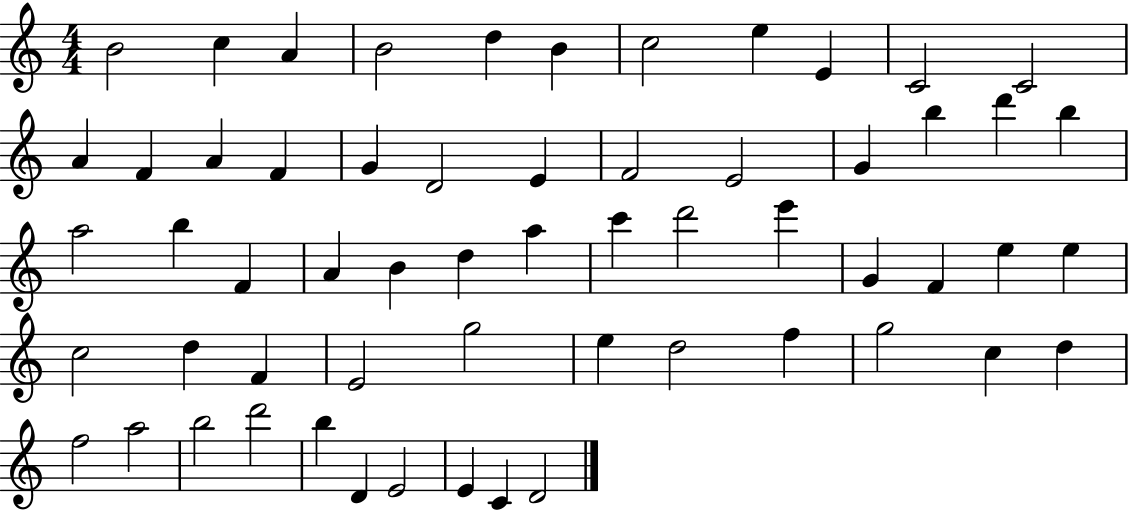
B4/h C5/q A4/q B4/h D5/q B4/q C5/h E5/q E4/q C4/h C4/h A4/q F4/q A4/q F4/q G4/q D4/h E4/q F4/h E4/h G4/q B5/q D6/q B5/q A5/h B5/q F4/q A4/q B4/q D5/q A5/q C6/q D6/h E6/q G4/q F4/q E5/q E5/q C5/h D5/q F4/q E4/h G5/h E5/q D5/h F5/q G5/h C5/q D5/q F5/h A5/h B5/h D6/h B5/q D4/q E4/h E4/q C4/q D4/h